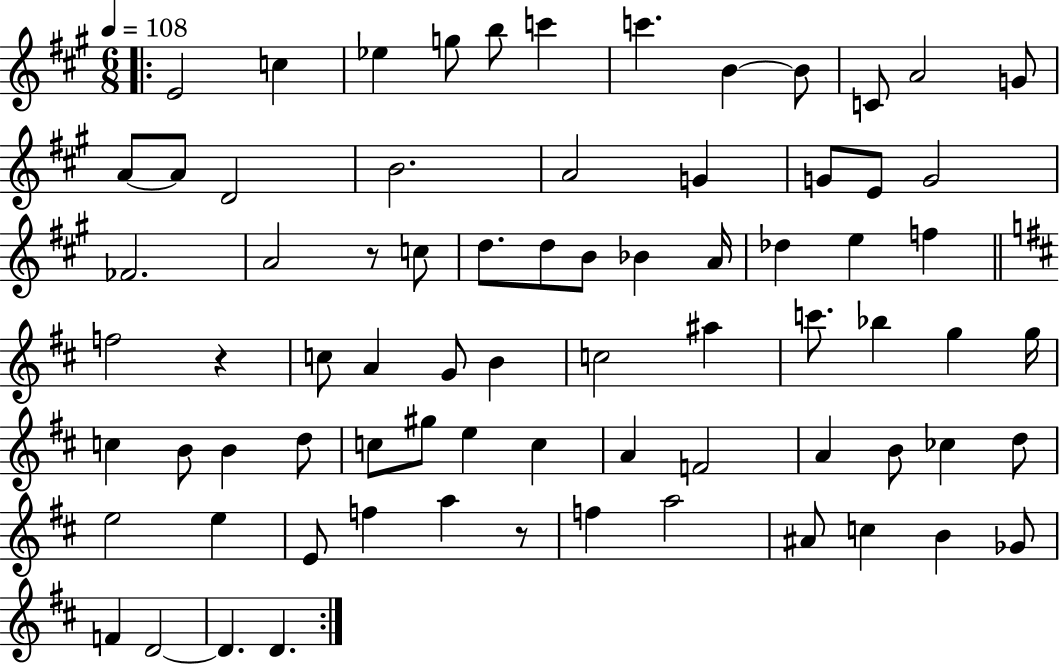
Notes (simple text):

E4/h C5/q Eb5/q G5/e B5/e C6/q C6/q. B4/q B4/e C4/e A4/h G4/e A4/e A4/e D4/h B4/h. A4/h G4/q G4/e E4/e G4/h Fb4/h. A4/h R/e C5/e D5/e. D5/e B4/e Bb4/q A4/s Db5/q E5/q F5/q F5/h R/q C5/e A4/q G4/e B4/q C5/h A#5/q C6/e. Bb5/q G5/q G5/s C5/q B4/e B4/q D5/e C5/e G#5/e E5/q C5/q A4/q F4/h A4/q B4/e Cb5/q D5/e E5/h E5/q E4/e F5/q A5/q R/e F5/q A5/h A#4/e C5/q B4/q Gb4/e F4/q D4/h D4/q. D4/q.